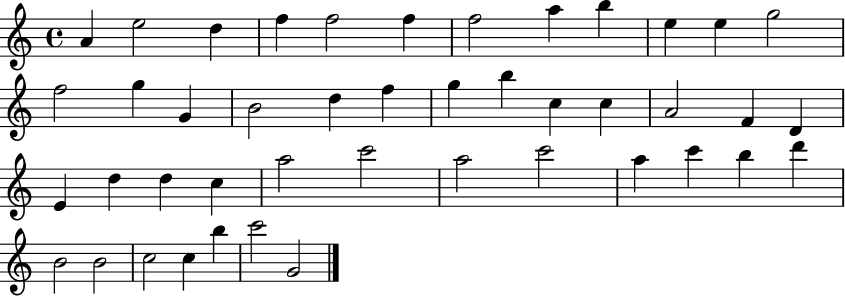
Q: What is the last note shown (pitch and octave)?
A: G4